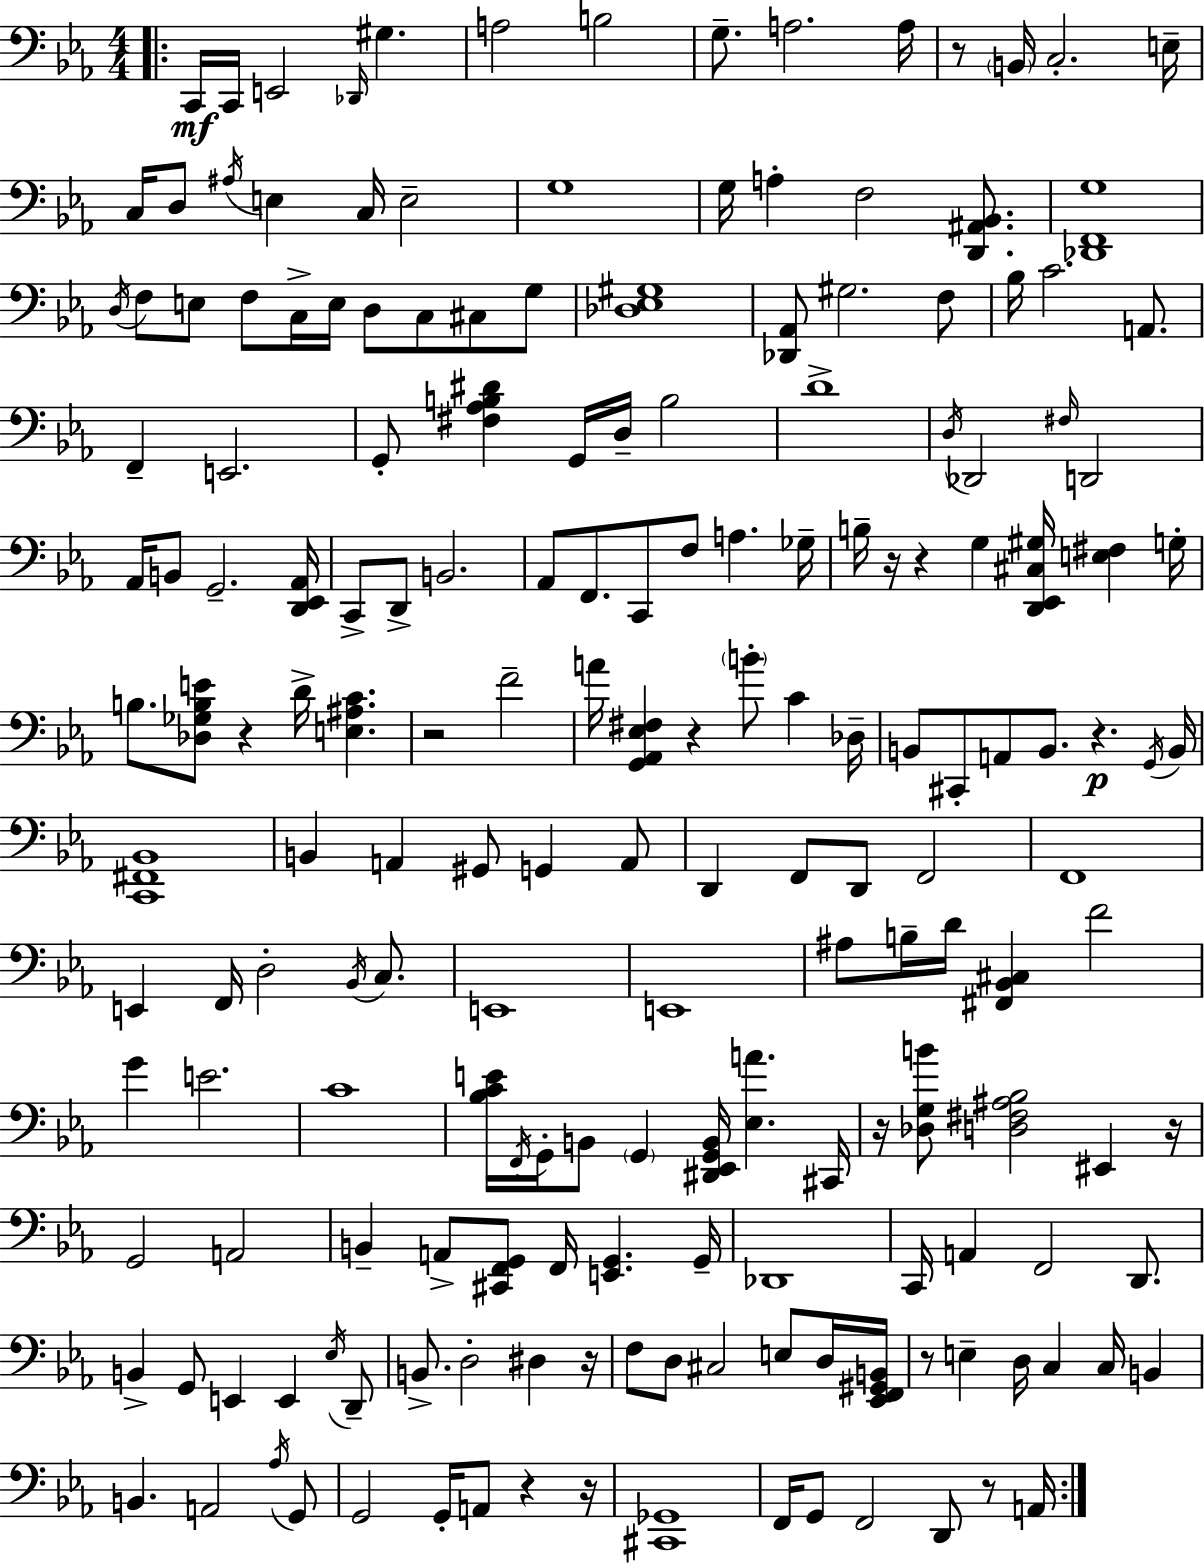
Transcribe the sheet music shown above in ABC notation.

X:1
T:
M:4/4
L:1/8
K:Eb clef=bass
|: !mf!C,,/2 C,,/2 =E,,4 {_D,,/2} ^G,3 | =A,4 =B,4 | !tenuto!G,3/2 =A,6 =A,/2 | z =B,,/2 .C,6 !tenuto!=E,/2 |
C,/2 D, {/^A,/2} =E,2 C,/2 !tenuto!=E,4 | G,8 | G,/2 .=A,2 F,4 [D,,^A,,B,,]3/2 | [_D,,F,,G,]8 |
{/D,/2} F, =E, F, !accent!C,/2 =E,/2 D, C, ^C, G, | [_D,E,^G,]8 | [_D,,A,,] ^G,6 F, | B,/2 C6 =A,,3/2 |
!tenuto!F,,2 =E,,6 | .G,, [^F,A,=B,^D]2 G,,/2 !tenuto!=D,/2 =B,4 | !accent!D8 | {/D,/2} _D,,4 {^F,/2} =D,,4 |
A,,/2 =B,, !tenuto!G,,6 [D,,E,,A,,]/2 | !accent!C,, !accent!D,, =B,,6 | A,, F,,3/2 C,, F, =A,3 !tenuto!_G,/2 | !tenuto!=B,/2 z/2 z2 G,2 [D,,E,,^C,^G,]/2 [=E,^F,]2 .=G,/2 |
=B,3/2 [_D,_G,=B,=E] z2 !accent!=D/2 [=E,^A,C]3 | z4 !tenuto!F4 | =A/2 [G,,_A,,E,^F,]2 z2 .=B C2 !tenuto!_D,/2 | =B,, .^C,, =A,, =B,,3/2 !p!z3 {/G,,/2} =B,,/2 |
[C,,^F,,B,,]8 | =B,,2 =A,,2 ^G,, =G,,2 =A,, | D,,2 F,, D,, F,,4 | F,,8 |
=E,,2 F,,/2 .D,4 {/B,,/2} C,3/2 | =E,,8 | =E,,8 | ^A, !tenuto!=B,/2 D/2 [^F,,_B,,^C,]2 =F4 |
G2 =E6 | C8 | [B,C=E]/2 {/F,,/2} .G,,/2 =B,, G,,2 [^D,,_E,,G,,=B,,]/2 [_E,=A]3 ^C,,/2 | z/2 [_D,G,=B] [=D,^F,^A,_B,]4 ^E,,2 z/2 |
G,,4 =A,,4 | !tenuto!=B,,2 !accent!=A,, [^C,,F,,G,,] F,,/2 [=E,,G,,]3 !tenuto!G,,/2 | _D,,8 | C,,/2 =A,,2 F,,4 D,,3/2 |
!accent!=B,,2 G,, =E,,2 =E,,2 {/_E,/2} !tenuto!D,, | !accent!=B,,3/2 .D,4 ^D,2 z/2 | F, D, ^C,4 =E, D,/2 [_E,,F,,^G,,=B,,]/2 | z !tenuto!=E,2 D,/2 C,2 C,/2 =B,,2 |
=B,,3 =A,,4 {/_A,/2} G,, | G,,4 .G,,/2 =A,, z2 z/2 | [^C,,_G,,]8 | F,,/2 G,, F,,4 D,, z =A,,/2 :|